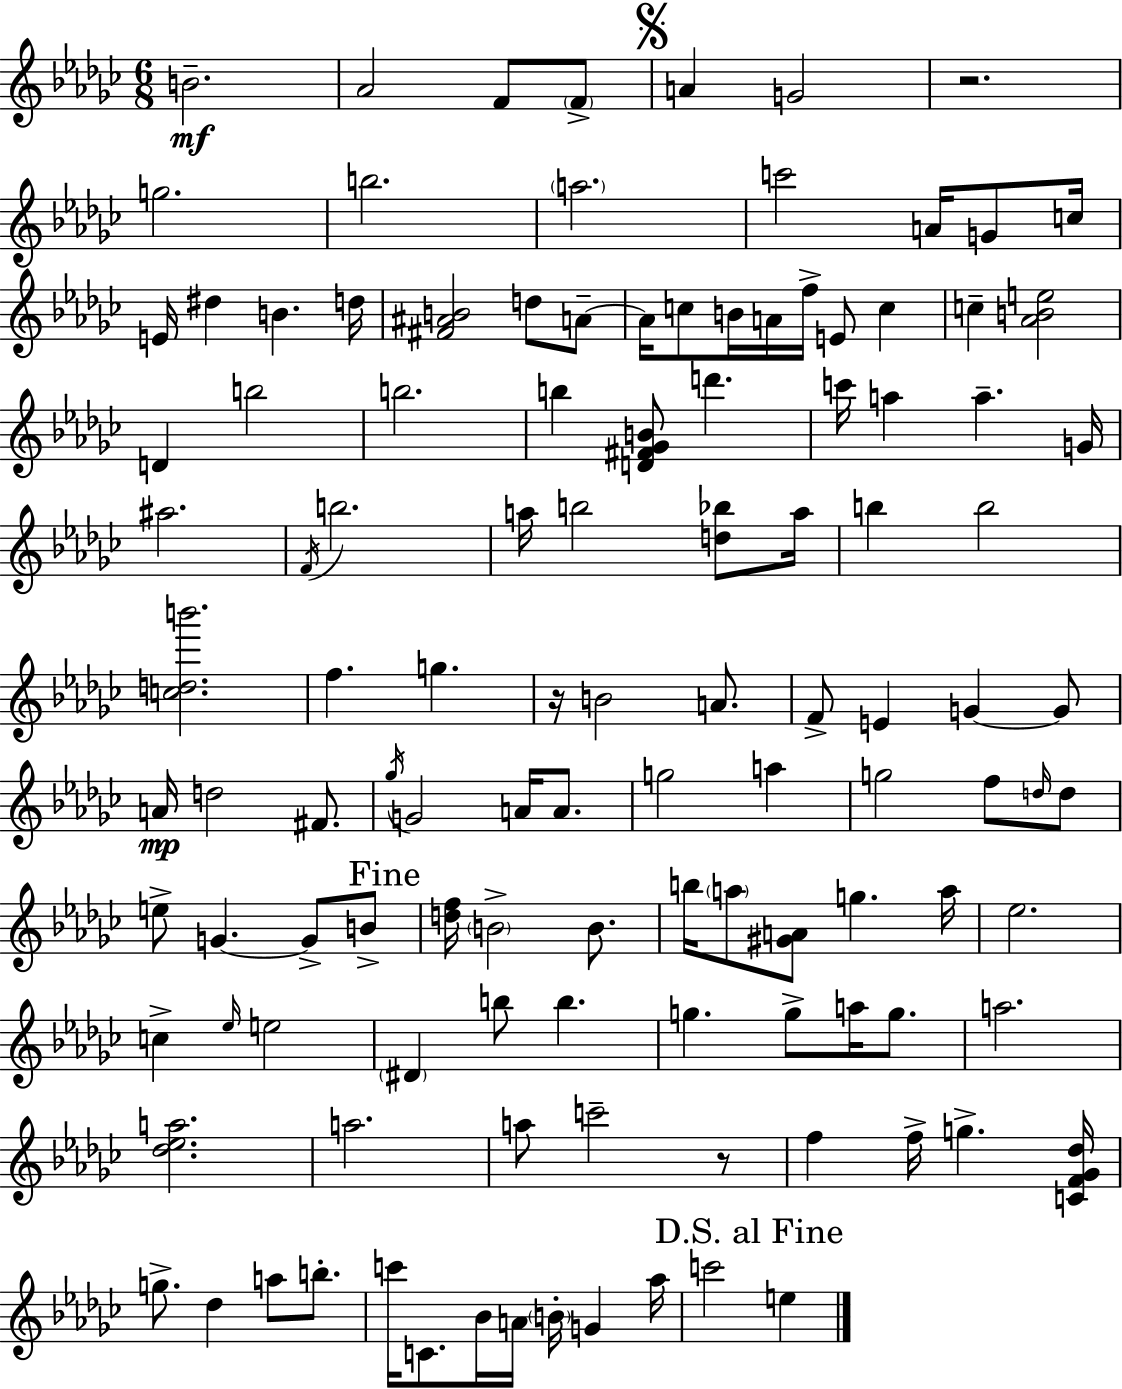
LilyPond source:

{
  \clef treble
  \numericTimeSignature
  \time 6/8
  \key ees \minor
  b'2.--\mf | aes'2 f'8 \parenthesize f'8-> | \mark \markup { \musicglyph "scripts.segno" } a'4 g'2 | r2. | \break g''2. | b''2. | \parenthesize a''2. | c'''2 a'16 g'8 c''16 | \break e'16 dis''4 b'4. d''16 | <fis' ais' b'>2 d''8 a'8--~ | a'16 c''8 b'16 a'16 f''16-> e'8 c''4 | c''4-- <aes' b' e''>2 | \break d'4 b''2 | b''2. | b''4 <d' fis' ges' b'>8 d'''4. | c'''16 a''4 a''4.-- g'16 | \break ais''2. | \acciaccatura { f'16 } b''2. | a''16 b''2 <d'' bes''>8 a''16 | b''4 b''2 | \break <c'' d'' b'''>2. | f''4. g''4. | r16 b'2 a'8. | f'8-> e'4 g'4~ g'8 | \break a'16\mp d''2 fis'8. | \acciaccatura { ges''16 } g'2 a'16 a'8. | g''2 a''4 | g''2 f''8 \grace { d''16 } d''8 | \break e''8-> g'4.~ g'8-> b'8-> | \once \override Score.RehearsalMark.break-visibility = #begin-of-line-invisible \once \override Score.RehearsalMark.self-alignment-X = #RIGHT \mark "Fine" <d'' f''>16 \parenthesize b'2-> b'8. | b''16 \parenthesize a''8 <gis' a'>8 g''4. a''16 | ees''2. | \break c''4-> \grace { ees''16 } e''2 | \parenthesize dis'4 b''8 b''4. | g''4. g''8-> a''16 g''8. | a''2. | \break <des'' ees'' a''>2. | a''2. | a''8 c'''2-- r8 | f''4 f''16-> g''4.-> <c' f' ges' des''>16 | \break g''8.-> des''4 a''8 b''8.-. | c'''16 c'8. bes'16 a'16 \parenthesize b'16-. g'4 aes''16 | c'''2 e''4 | \once \override Score.RehearsalMark.break-visibility = #begin-of-line-invisible \once \override Score.RehearsalMark.self-alignment-X = #RIGHT \mark "D.S. al Fine" \bar "|."
}